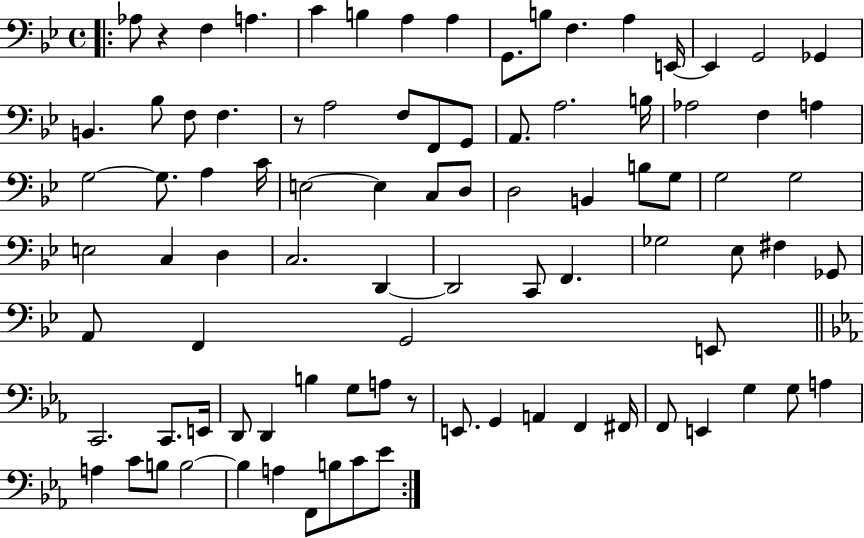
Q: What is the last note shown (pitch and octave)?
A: Eb4